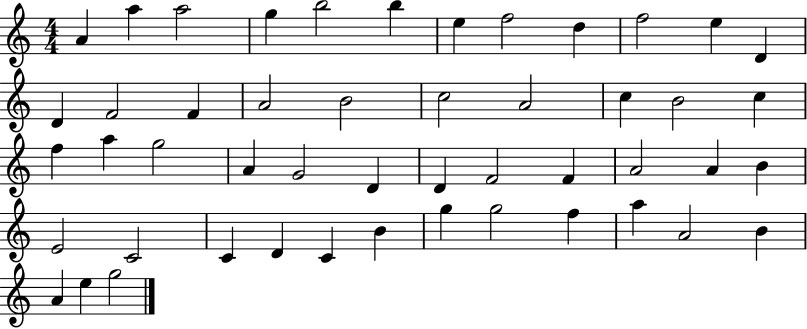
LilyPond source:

{
  \clef treble
  \numericTimeSignature
  \time 4/4
  \key c \major
  a'4 a''4 a''2 | g''4 b''2 b''4 | e''4 f''2 d''4 | f''2 e''4 d'4 | \break d'4 f'2 f'4 | a'2 b'2 | c''2 a'2 | c''4 b'2 c''4 | \break f''4 a''4 g''2 | a'4 g'2 d'4 | d'4 f'2 f'4 | a'2 a'4 b'4 | \break e'2 c'2 | c'4 d'4 c'4 b'4 | g''4 g''2 f''4 | a''4 a'2 b'4 | \break a'4 e''4 g''2 | \bar "|."
}